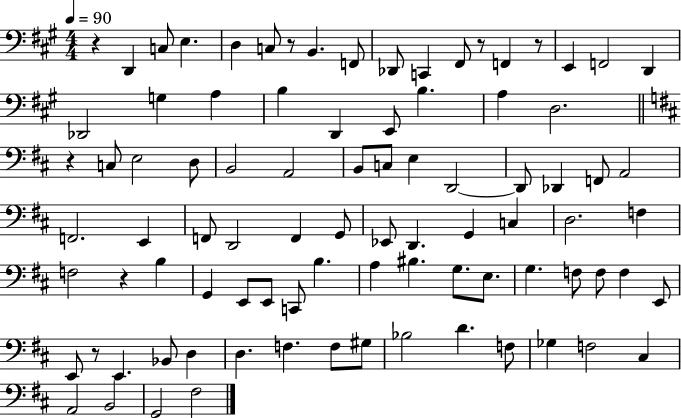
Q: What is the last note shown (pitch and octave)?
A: F#3